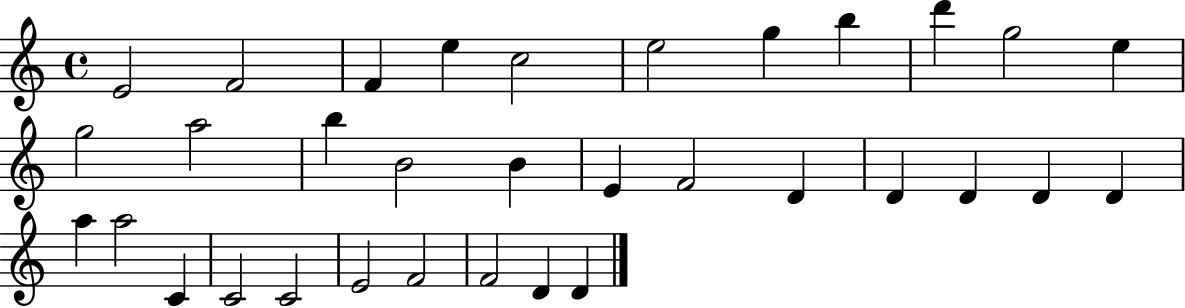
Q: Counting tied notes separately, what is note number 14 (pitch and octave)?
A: B5